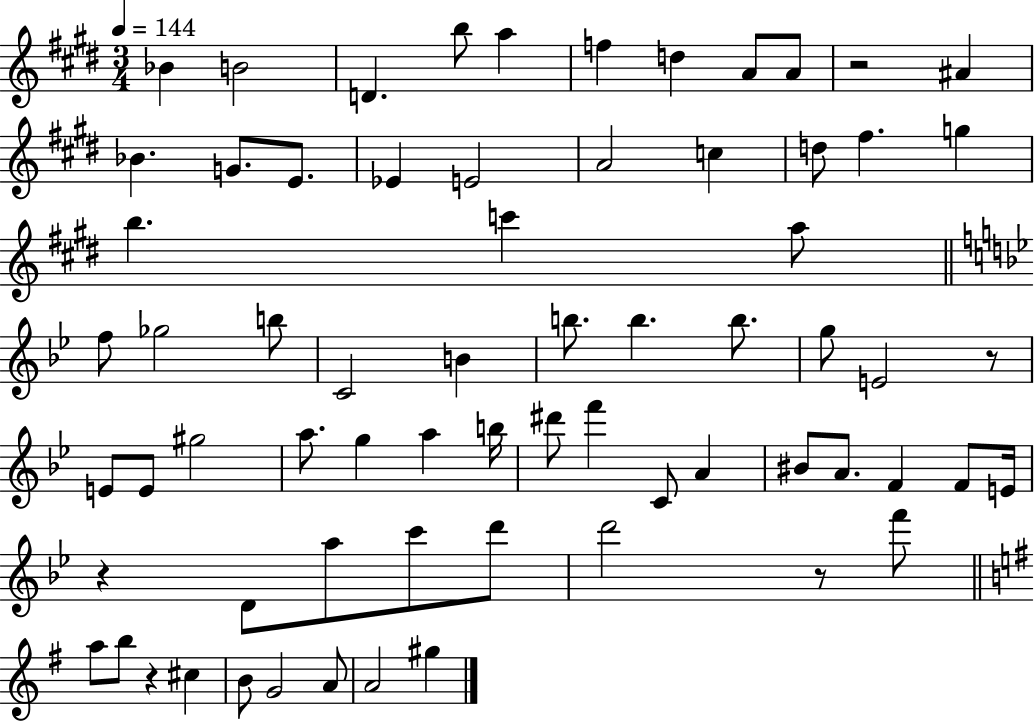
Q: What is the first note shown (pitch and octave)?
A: Bb4